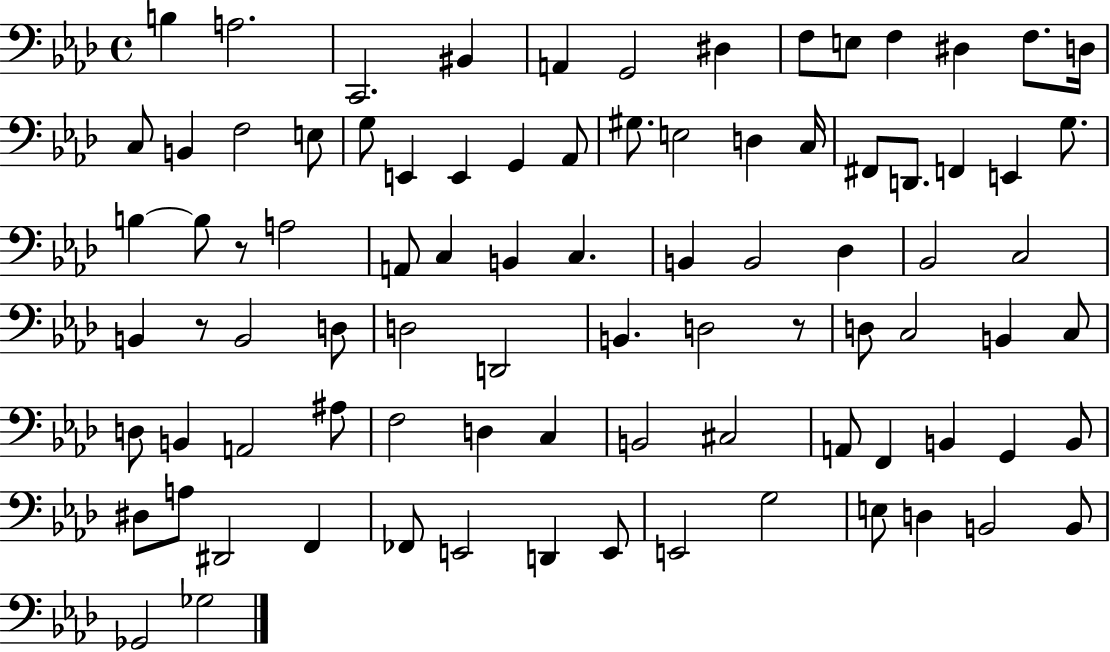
B3/q A3/h. C2/h. B#2/q A2/q G2/h D#3/q F3/e E3/e F3/q D#3/q F3/e. D3/s C3/e B2/q F3/h E3/e G3/e E2/q E2/q G2/q Ab2/e G#3/e. E3/h D3/q C3/s F#2/e D2/e. F2/q E2/q G3/e. B3/q B3/e R/e A3/h A2/e C3/q B2/q C3/q. B2/q B2/h Db3/q Bb2/h C3/h B2/q R/e B2/h D3/e D3/h D2/h B2/q. D3/h R/e D3/e C3/h B2/q C3/e D3/e B2/q A2/h A#3/e F3/h D3/q C3/q B2/h C#3/h A2/e F2/q B2/q G2/q B2/e D#3/e A3/e D#2/h F2/q Fb2/e E2/h D2/q E2/e E2/h G3/h E3/e D3/q B2/h B2/e Gb2/h Gb3/h